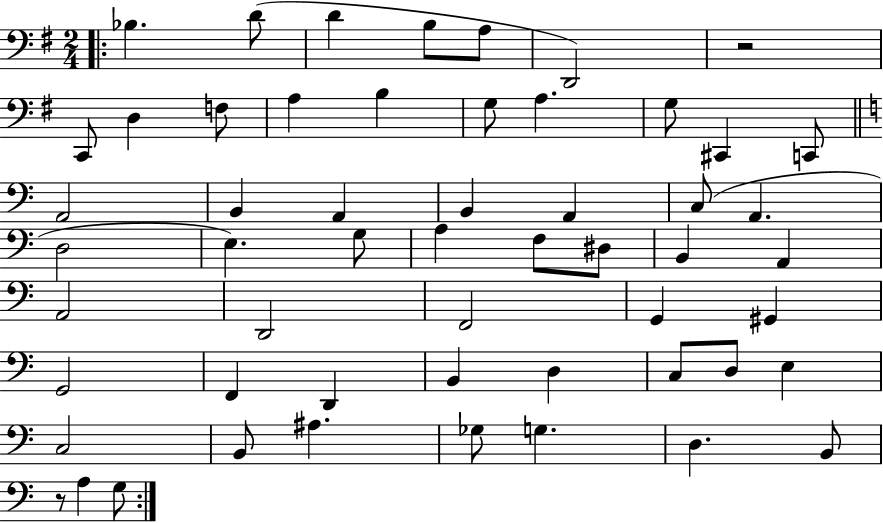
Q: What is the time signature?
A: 2/4